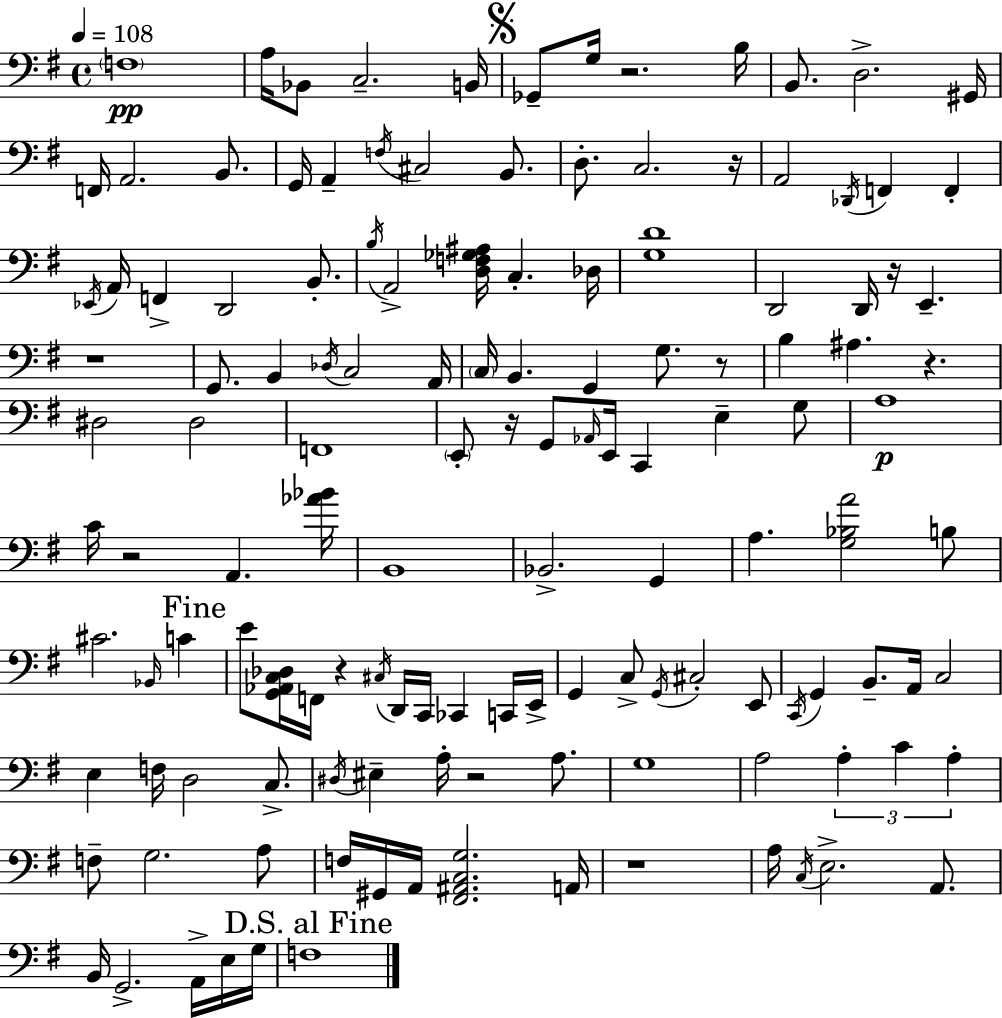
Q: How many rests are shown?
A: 11